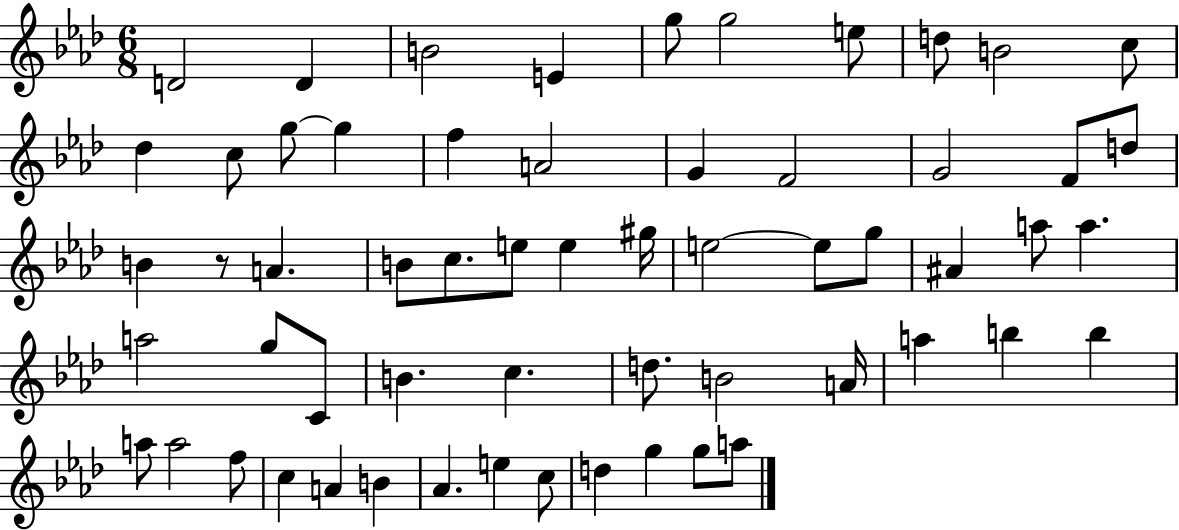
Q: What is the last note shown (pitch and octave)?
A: A5